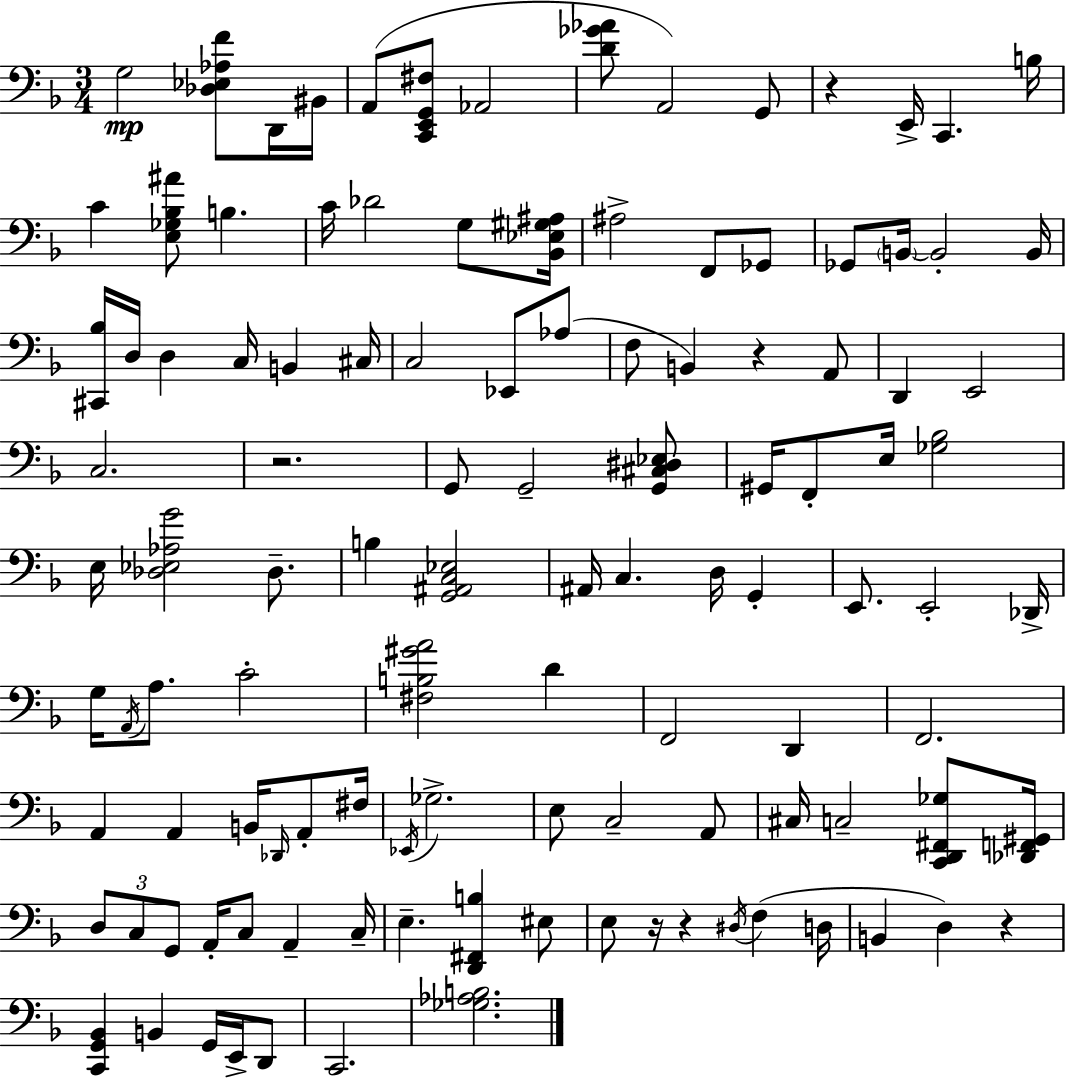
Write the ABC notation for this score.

X:1
T:
M:3/4
L:1/8
K:F clef=bass
!mp!G,4 [_D,_E,_A,F] =D,,/2 ^B,,/2 | (A,, [C,,E,,G,,^F,] _A,,4 | [D_G_A] =A,,4) =G,, | z2 !accent!E,,/2 C,,3 =B,/2 |
C2 [E,_G,B,^A] =B,3 | C/2 _D4 G, [B,,_E,^G,^A,]/2 | !accent!^A,4 F,, _G,, | _G,, =B,,/2- .=B,,4 =B,,/2 |
[^C,,B,]/2 D,/2 D,2 =C,/2 =B,,2 ^C,/2 | C,4 _E,, (_A, | F, =B,,2) z2 A,, | D,,2 E,,4 |
C,6 | z6 | G,, !tenuto!G,,4 [G,,^C,^D,_E,] | ^G,,/2 .F,, E,/2 [_G,B,]4 |
E,/2 [_D,_E,_A,G]4 !tenuto!_D,3/2 | =B,2 [G,,^A,,C,_E,]4 | ^A,,/2 C,3 D,/2 .G,,2 | E,,3/2 .E,,4 !accent!_D,,/2 |
G,/2 {/A,,/2} A,3/2 .C4 | [^F,=B,^GA]4 D2 | F,,4 D,,2 | F,,6 |
A,,2 A,,2 =B,,/2 {_D,,/2} .A,, ^F,/2 | {/_E,,/2} !accent!_G,6 | E, !tenuto!C,4 A,, | ^C,/2 !tenuto!=C,4 [=C,,D,,^F,,_G,] [_D,,=F,,^G,,]/2 |
(3D, C, G,, .A,,/2 C, !tenuto!A,,2 !tenuto!C,/2 | !tenuto!E,3 [D,,^F,,=B,]2 ^E, | E, z/2 z2 {/^D,/2} (F,2 =D,/2 | =B,,2 D,2) z2 |
[C,,G,,B,,]2 =B,,2 G,,/2 !accent!E,,/2 D,, | C,,6 | [_G,_A,=B,]6 |]